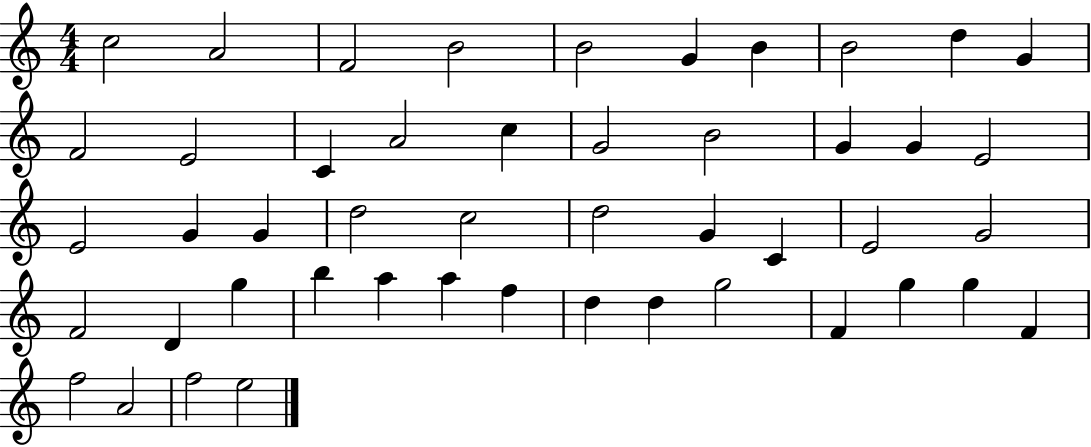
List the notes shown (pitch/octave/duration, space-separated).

C5/h A4/h F4/h B4/h B4/h G4/q B4/q B4/h D5/q G4/q F4/h E4/h C4/q A4/h C5/q G4/h B4/h G4/q G4/q E4/h E4/h G4/q G4/q D5/h C5/h D5/h G4/q C4/q E4/h G4/h F4/h D4/q G5/q B5/q A5/q A5/q F5/q D5/q D5/q G5/h F4/q G5/q G5/q F4/q F5/h A4/h F5/h E5/h